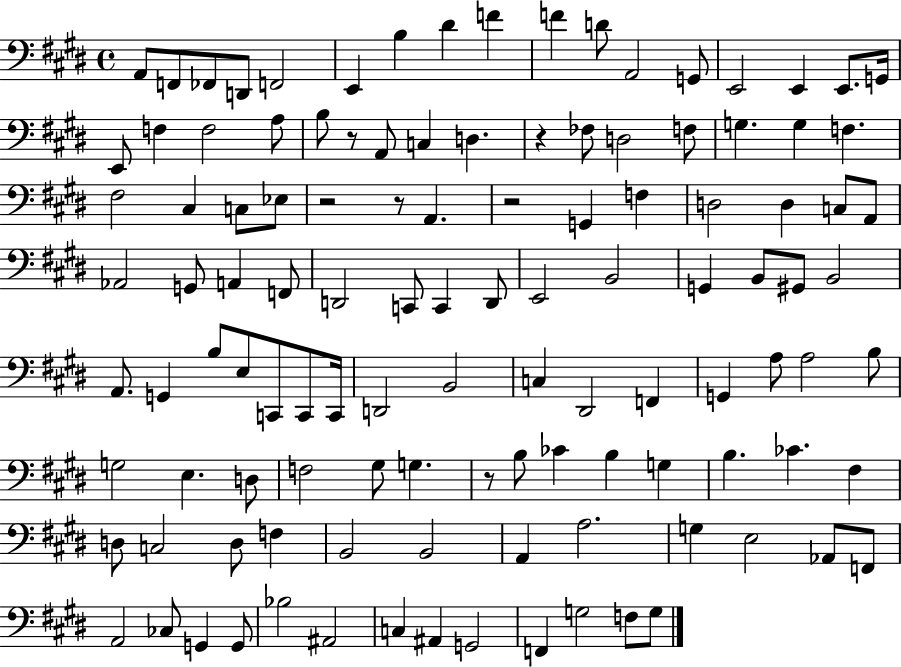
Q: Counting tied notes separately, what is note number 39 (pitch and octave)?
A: D3